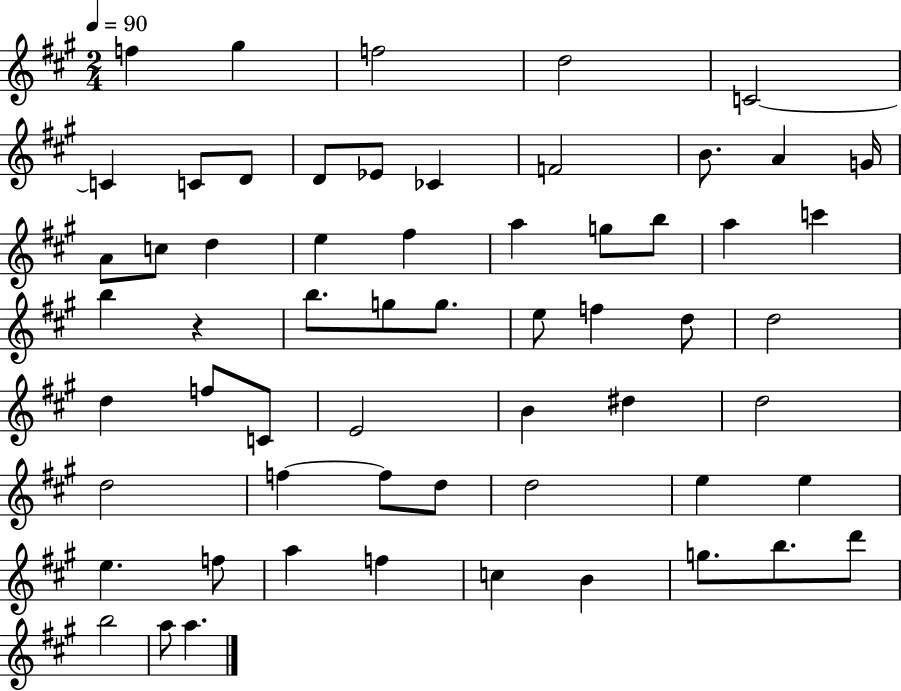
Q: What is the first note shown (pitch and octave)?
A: F5